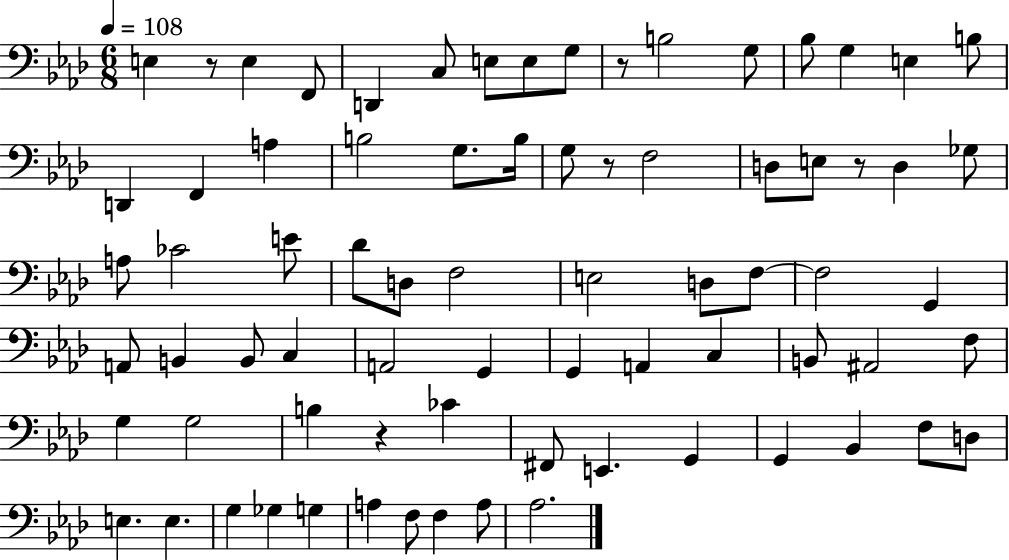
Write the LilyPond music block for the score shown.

{
  \clef bass
  \numericTimeSignature
  \time 6/8
  \key aes \major
  \tempo 4 = 108
  e4 r8 e4 f,8 | d,4 c8 e8 e8 g8 | r8 b2 g8 | bes8 g4 e4 b8 | \break d,4 f,4 a4 | b2 g8. b16 | g8 r8 f2 | d8 e8 r8 d4 ges8 | \break a8 ces'2 e'8 | des'8 d8 f2 | e2 d8 f8~ | f2 g,4 | \break a,8 b,4 b,8 c4 | a,2 g,4 | g,4 a,4 c4 | b,8 ais,2 f8 | \break g4 g2 | b4 r4 ces'4 | fis,8 e,4. g,4 | g,4 bes,4 f8 d8 | \break e4. e4. | g4 ges4 g4 | a4 f8 f4 a8 | aes2. | \break \bar "|."
}